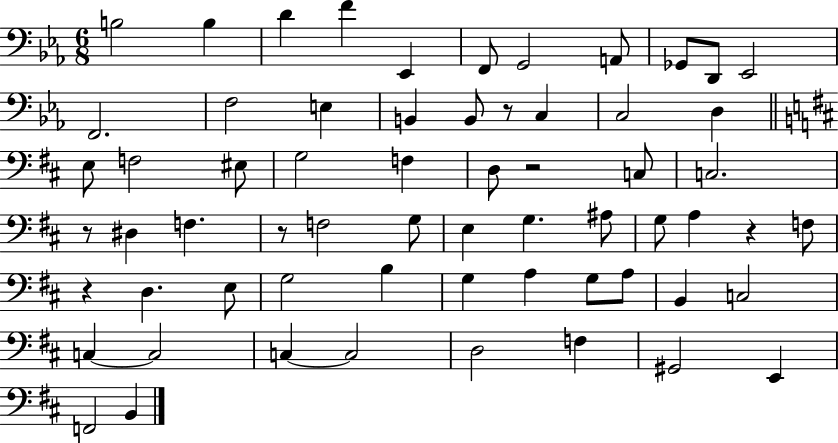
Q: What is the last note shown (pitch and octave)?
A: B2